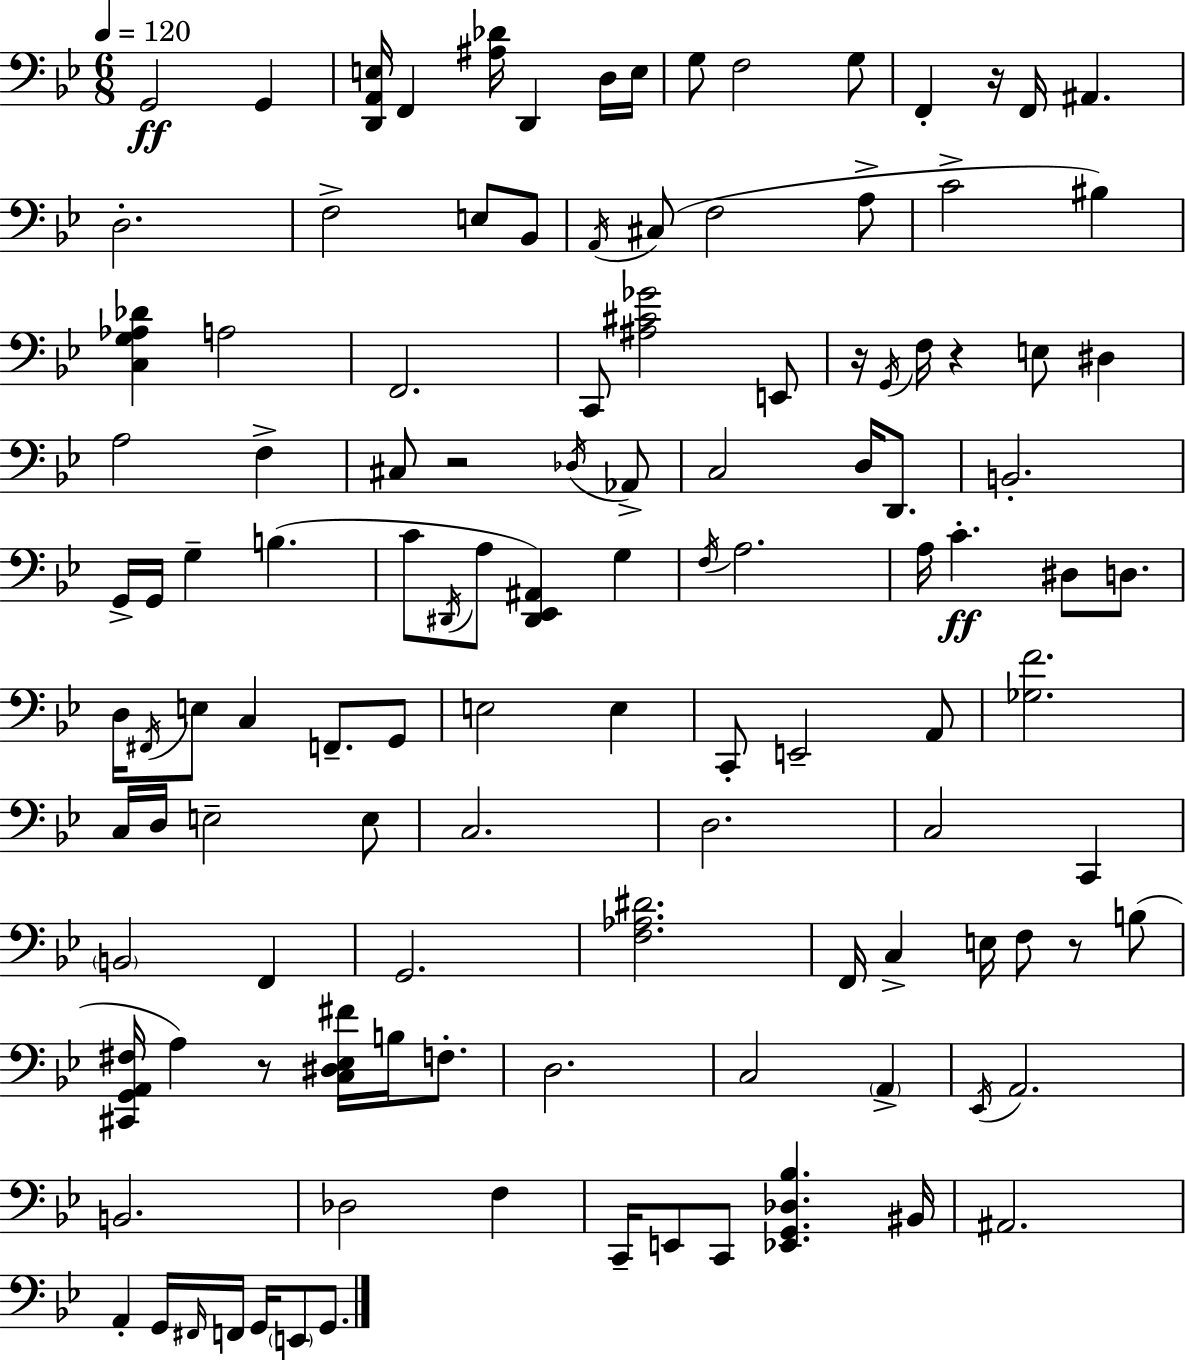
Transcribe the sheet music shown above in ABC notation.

X:1
T:
M:6/8
L:1/8
Q:1/4=120
K:Gm clef=bass
!ff!G,,4 G,,2 | [D,,A,,=E,]/2 F,,2 [^A,_D]/2 =D,,2 =D,/2 =E,/2 | G, F,4 G, | .F,,2 z/2 F,,/2 ^A,,3 |
.D,6 | !accent!F,4 =E, B,, | {/A,,/2} (^C, F,4 !accent!A, | !accent!C4 ^B,2) |
[C,G,_A,_D]2 =A,4 | F,,6 | C,, [^A,^C_G]4 =E,, | z/2 {/G,,/2} F,/2 z2 =E, ^D,2 |
A,4 !accent!F,2 | ^C, z4 {/_D,/2} !accent!_A,, | C,4 D,/2 D,,3/2 | .=B,,6 |
!accent!G,,/2 G,,/2 !tenuto!G,2 (=B,3 | C {/^D,,/2} A, [^D,,E,,^A,,]2) G,2 | {/F,/2} A,6 | A,/2 !ff!.C3 ^D, =D,3/2 |
D,/2 {/^F,,/2} =E, C,2 !tenuto!=F,,3/2 G,, | =E,4 =E,2 | .C,, !tenuto!=E,,4 A,, | [_G,F]6 |
C,/2 D,/2 !tenuto!=E,4 =E, | C,6 | D,6 | C,4 C,,2 |
=B,,4 F,,2 | G,,6 | [F,_A,^D]6 | F,,/2 !accent!C,2 =E,/2 F, z (=B, |
[^C,,G,,A,,^F,]/2 A,2) z [=C,^D,E,^F]/2 =B,/2 .=F,3/2 | D,6 | C,4 !accent!A,,2 | {/E,,/2} A,,6 |
=B,,6 | _D,4 F,2 | !tenuto!C,,/2 =E,, C,, [_E,,G,,_D,B,]3 ^B,,/2 | ^A,,6 |
.A,,2 G,,/2 {^F,,/2} =F,,/2 G,,/2 =E,, G,,3/2 |]